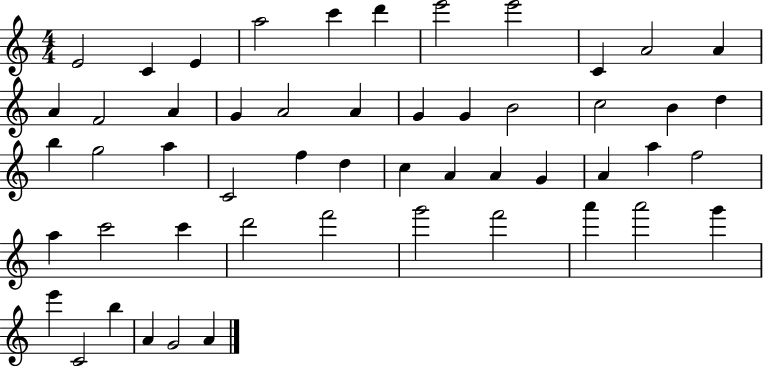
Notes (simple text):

E4/h C4/q E4/q A5/h C6/q D6/q E6/h E6/h C4/q A4/h A4/q A4/q F4/h A4/q G4/q A4/h A4/q G4/q G4/q B4/h C5/h B4/q D5/q B5/q G5/h A5/q C4/h F5/q D5/q C5/q A4/q A4/q G4/q A4/q A5/q F5/h A5/q C6/h C6/q D6/h F6/h G6/h F6/h A6/q A6/h G6/q E6/q C4/h B5/q A4/q G4/h A4/q